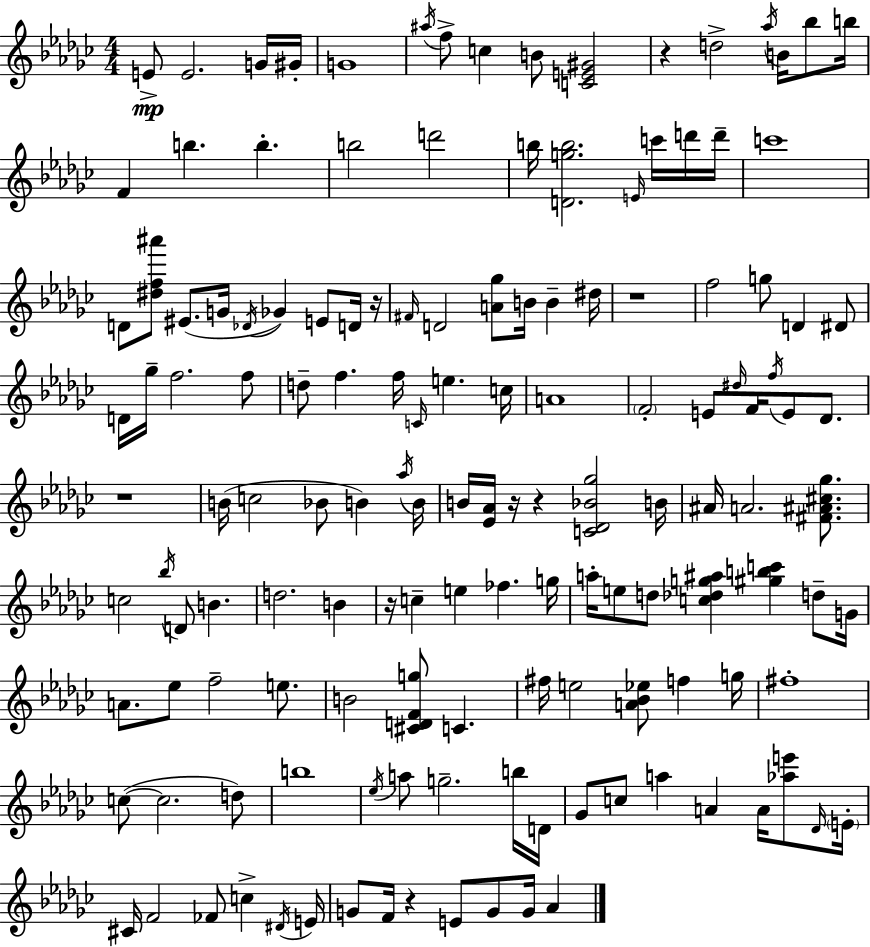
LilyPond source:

{
  \clef treble
  \numericTimeSignature
  \time 4/4
  \key ees \minor
  e'8->\mp e'2. g'16 gis'16-. | g'1 | \acciaccatura { ais''16 } f''8-> c''4 b'8 <c' e' gis'>2 | r4 d''2-> \acciaccatura { aes''16 } b'16 bes''8 b''16 | \break f'4 b''4. b''4.-. | b''2 d'''2 | b''16 <d' g'' b''>2. \grace { e'16 } c'''16 d'''16 d'''16-- | c'''1 | \break d'8 <dis'' f'' ais'''>8 eis'8.( g'16 \acciaccatura { des'16 }) ges'4 e'8 d'16 r16 | \grace { fis'16 } d'2 <a' ges''>8 b'16 b'4-- dis''16 | r1 | f''2 g''8 d'4 dis'8 | \break d'16 ges''16-- f''2. f''8 | d''8-- f''4. f''16 \grace { c'16 } e''4. c''16 | a'1 | \parenthesize f'2-. e'8 \grace { dis''16 } f'16 \acciaccatura { f''16 } e'8 des'8. | \break r1 | b'16( c''2 bes'8 b'4) \acciaccatura { aes''16 } b'16 | b'16 <ees' aes'>16 r16 r4 <c' des' bes' ges''>2 b'16 | ais'16 a'2. <fis' ais' cis'' ges''>8. | \break c''2 \acciaccatura { bes''16 } d'8 b'4. | d''2. b'4 | r16 c''4-- e''4 fes''4. g''16 | a''16-. e''8 d''8 <c'' des'' g'' ais''>4 <gis'' b'' c'''>4 d''8-- g'16 | \break a'8. ees''8 f''2-- e''8. | b'2 <cis' d' f' g''>8 c'4. | fis''16 e''2 <a' bes' ees''>8 f''4 g''16 | fis''1-. | \break c''8~( c''2. d''8) | b''1 | \acciaccatura { ees''16 } a''8 g''2.-- b''16 d'16 | ges'8 c''8 a''4 a'4 a'16 <aes'' e'''>8 \grace { des'16 } \parenthesize e'16-. | \break cis'16 f'2 fes'8 c''4-> \acciaccatura { dis'16 } e'16 | g'8 f'16 r4 e'8 g'8 g'16 aes'4 | \bar "|."
}